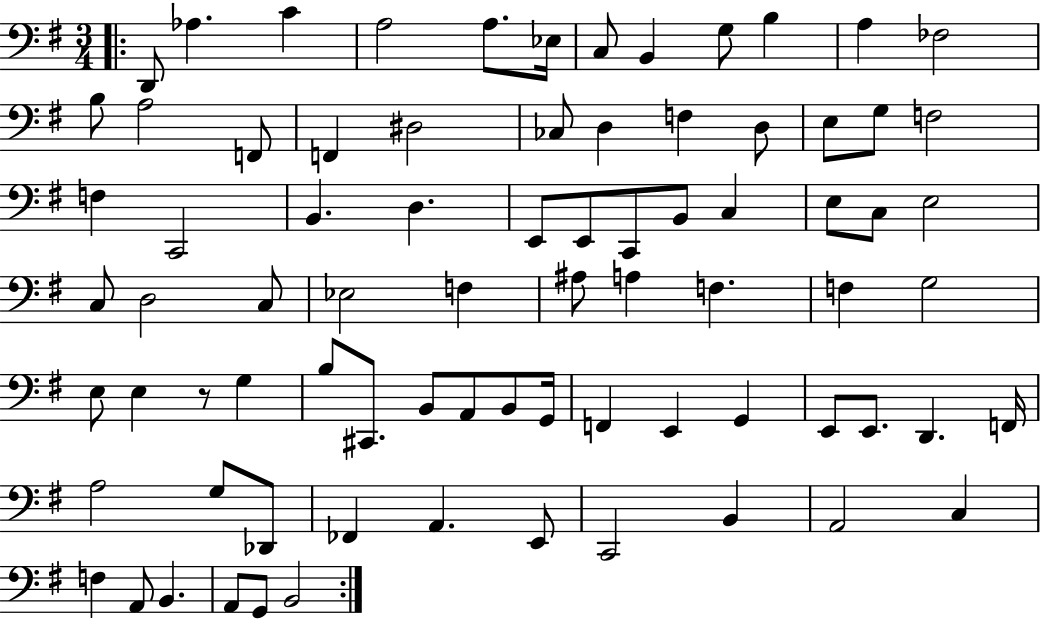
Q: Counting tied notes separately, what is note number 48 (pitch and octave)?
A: E3